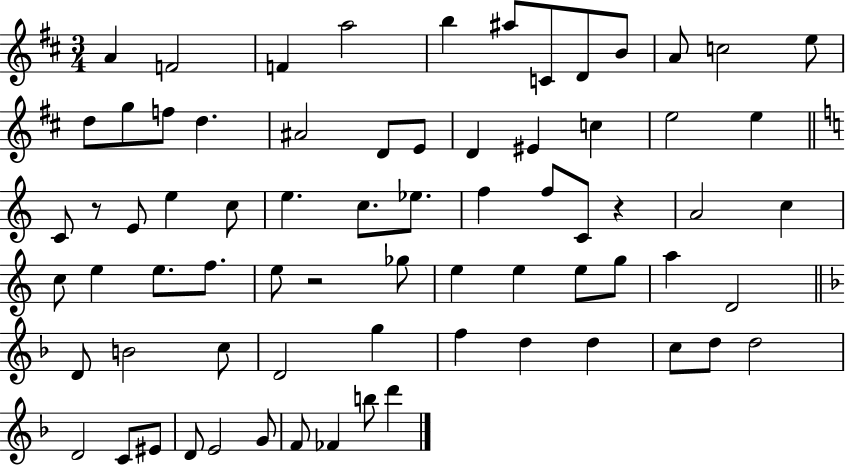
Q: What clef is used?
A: treble